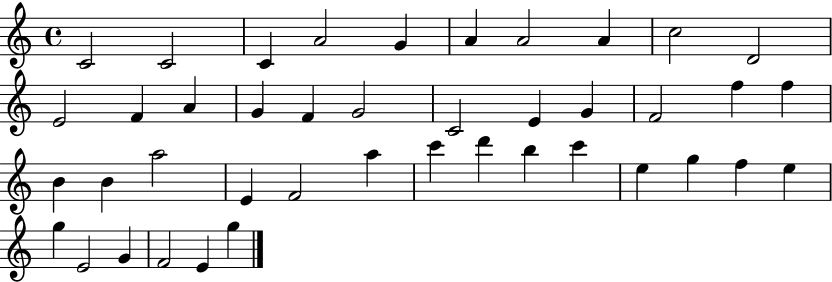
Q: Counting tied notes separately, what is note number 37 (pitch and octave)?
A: G5